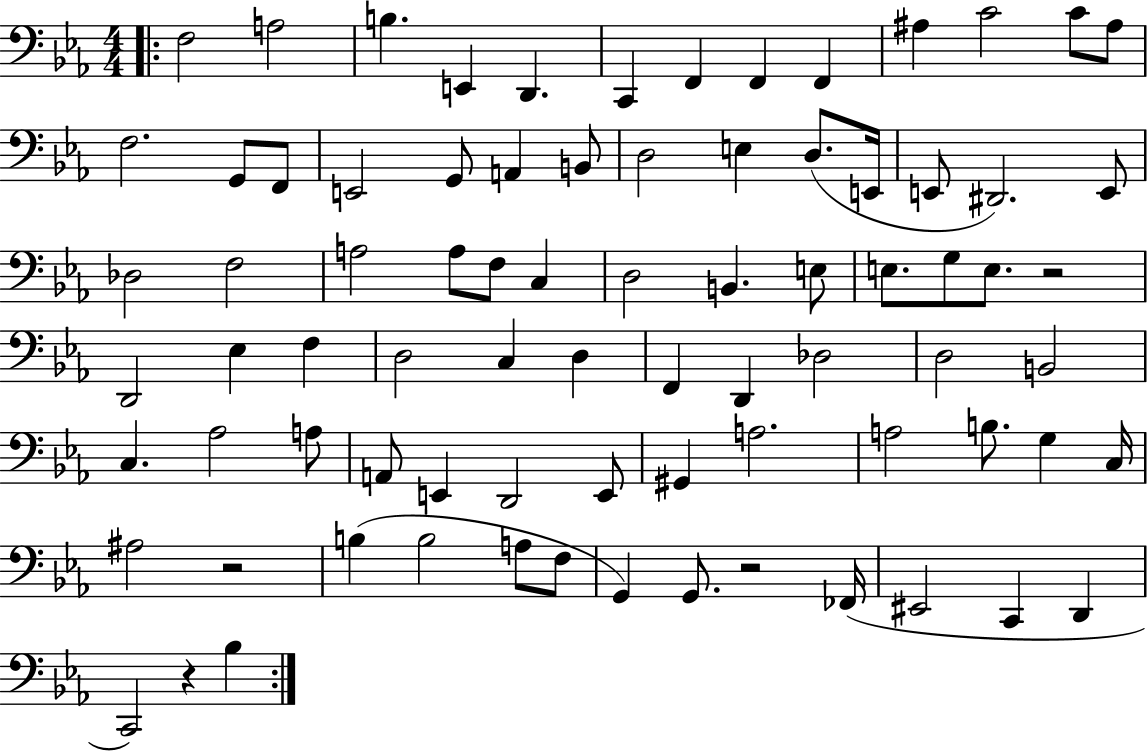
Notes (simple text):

F3/h A3/h B3/q. E2/q D2/q. C2/q F2/q F2/q F2/q A#3/q C4/h C4/e A#3/e F3/h. G2/e F2/e E2/h G2/e A2/q B2/e D3/h E3/q D3/e. E2/s E2/e D#2/h. E2/e Db3/h F3/h A3/h A3/e F3/e C3/q D3/h B2/q. E3/e E3/e. G3/e E3/e. R/h D2/h Eb3/q F3/q D3/h C3/q D3/q F2/q D2/q Db3/h D3/h B2/h C3/q. Ab3/h A3/e A2/e E2/q D2/h E2/e G#2/q A3/h. A3/h B3/e. G3/q C3/s A#3/h R/h B3/q B3/h A3/e F3/e G2/q G2/e. R/h Fb2/s E#2/h C2/q D2/q C2/h R/q Bb3/q